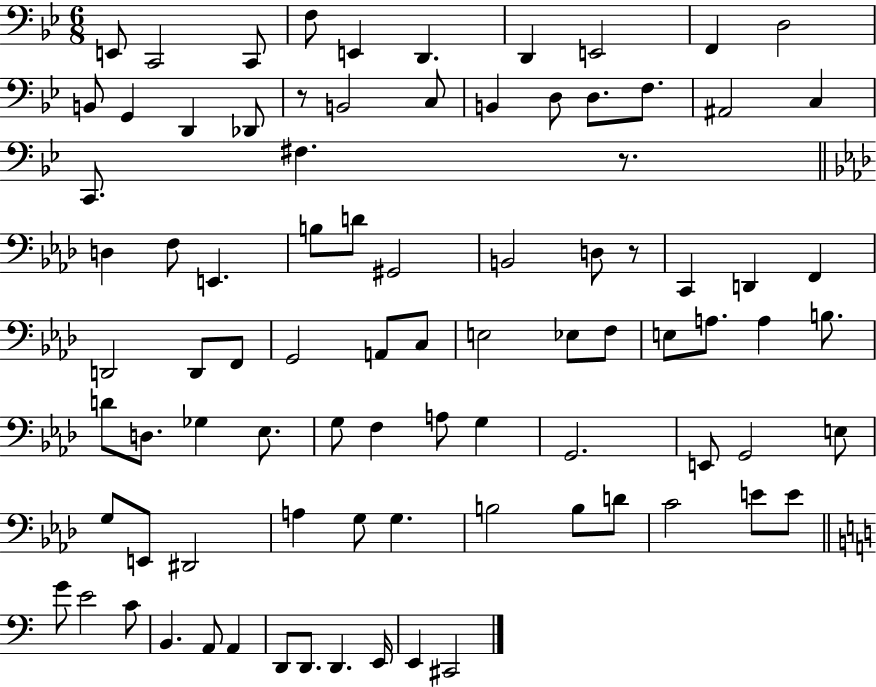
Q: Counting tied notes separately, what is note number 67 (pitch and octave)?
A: B3